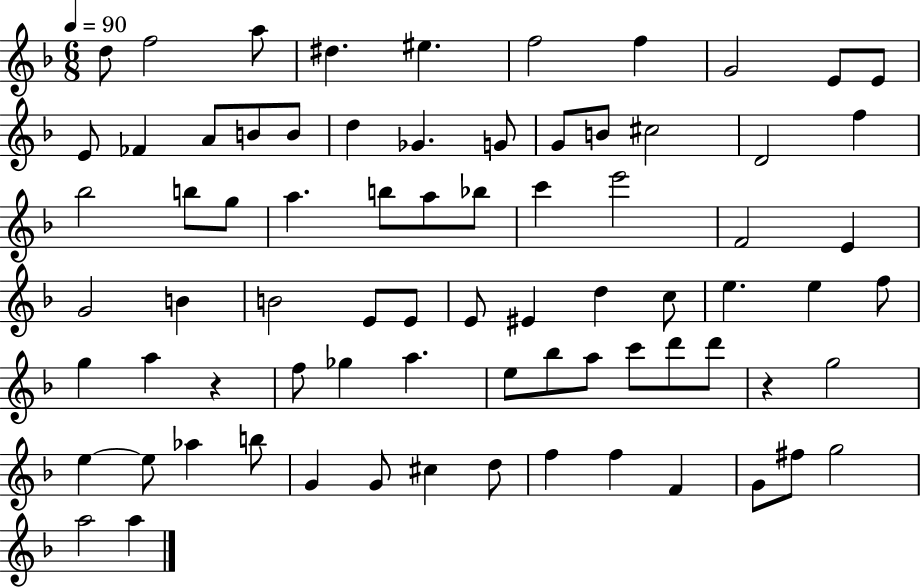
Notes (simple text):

D5/e F5/h A5/e D#5/q. E#5/q. F5/h F5/q G4/h E4/e E4/e E4/e Fb4/q A4/e B4/e B4/e D5/q Gb4/q. G4/e G4/e B4/e C#5/h D4/h F5/q Bb5/h B5/e G5/e A5/q. B5/e A5/e Bb5/e C6/q E6/h F4/h E4/q G4/h B4/q B4/h E4/e E4/e E4/e E#4/q D5/q C5/e E5/q. E5/q F5/e G5/q A5/q R/q F5/e Gb5/q A5/q. E5/e Bb5/e A5/e C6/e D6/e D6/e R/q G5/h E5/q E5/e Ab5/q B5/e G4/q G4/e C#5/q D5/e F5/q F5/q F4/q G4/e F#5/e G5/h A5/h A5/q